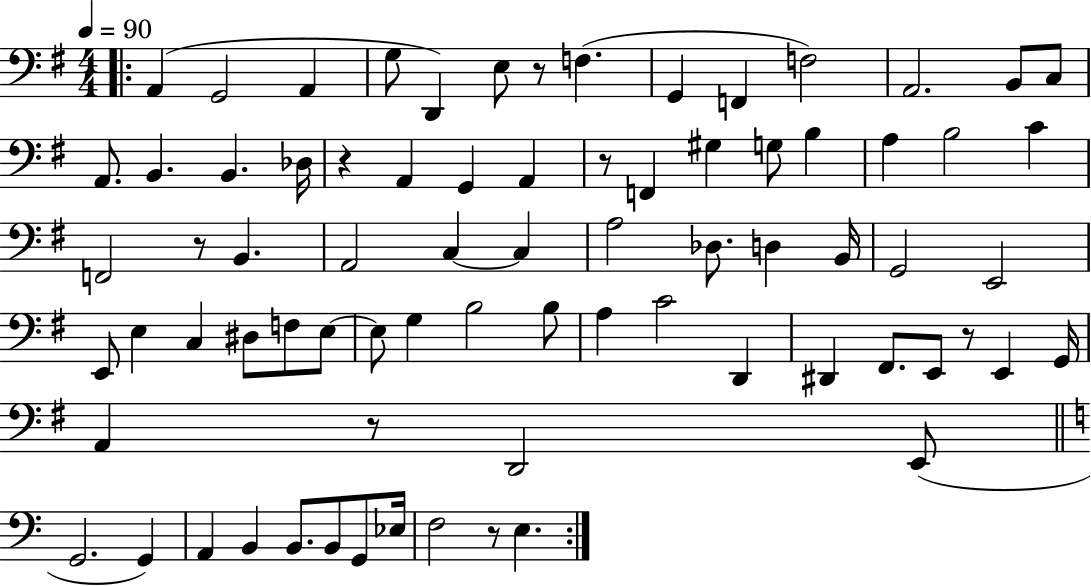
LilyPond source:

{
  \clef bass
  \numericTimeSignature
  \time 4/4
  \key g \major
  \tempo 4 = 90
  \repeat volta 2 { \bar ".|:" a,4( g,2 a,4 | g8 d,4) e8 r8 f4.( | g,4 f,4 f2) | a,2. b,8 c8 | \break a,8. b,4. b,4. des16 | r4 a,4 g,4 a,4 | r8 f,4 gis4 g8 b4 | a4 b2 c'4 | \break f,2 r8 b,4. | a,2 c4~ c4 | a2 des8. d4 b,16 | g,2 e,2 | \break e,8 e4 c4 dis8 f8 e8~ | e8 g4 b2 b8 | a4 c'2 d,4 | dis,4 fis,8. e,8 r8 e,4 g,16 | \break a,4 r8 d,2 e,8( | \bar "||" \break \key c \major g,2. g,4) | a,4 b,4 b,8. b,8 g,8 ees16 | f2 r8 e4. | }
}